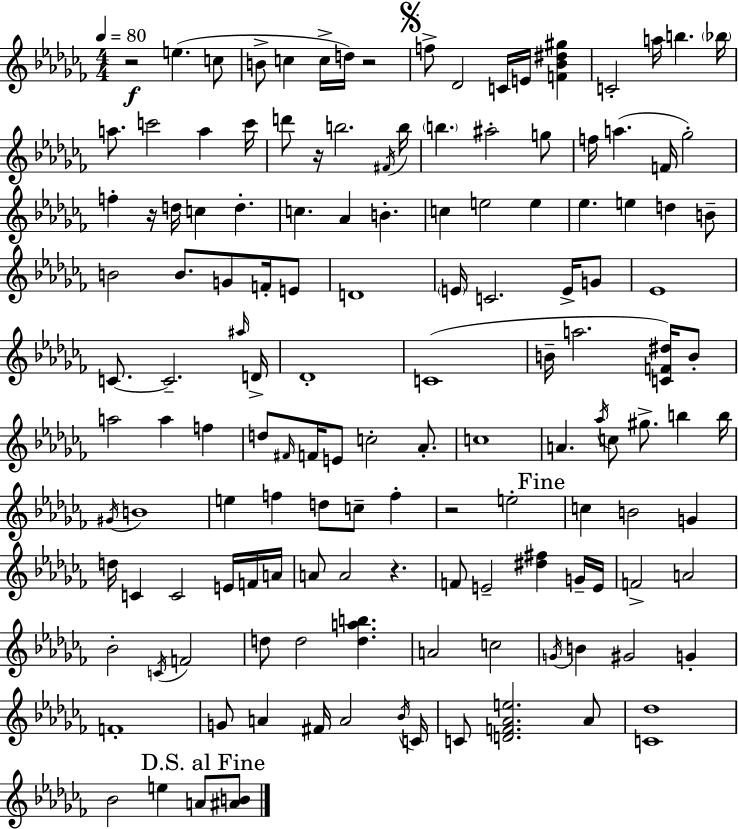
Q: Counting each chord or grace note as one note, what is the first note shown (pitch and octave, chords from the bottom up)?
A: E5